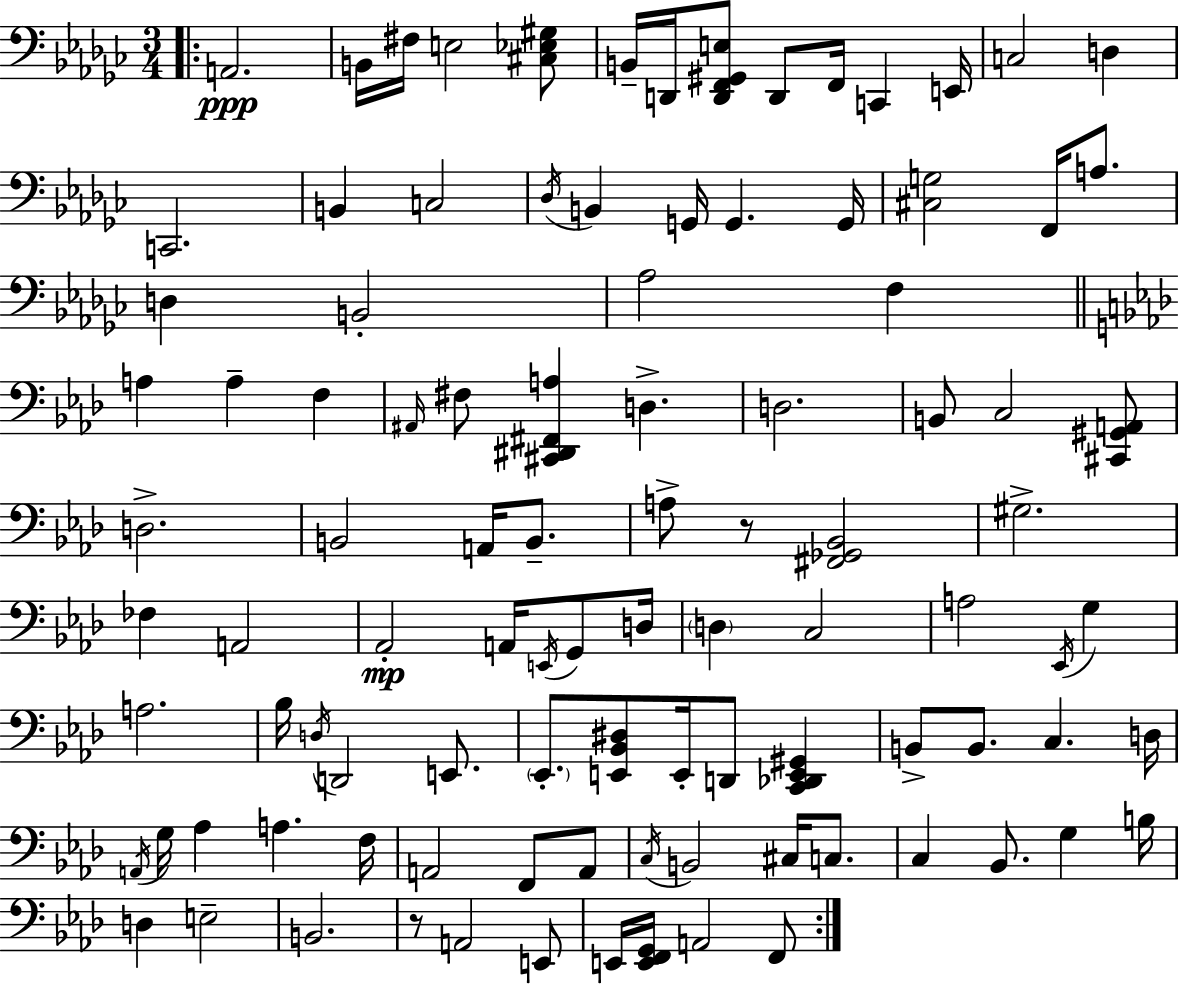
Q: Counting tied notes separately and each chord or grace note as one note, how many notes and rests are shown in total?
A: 100